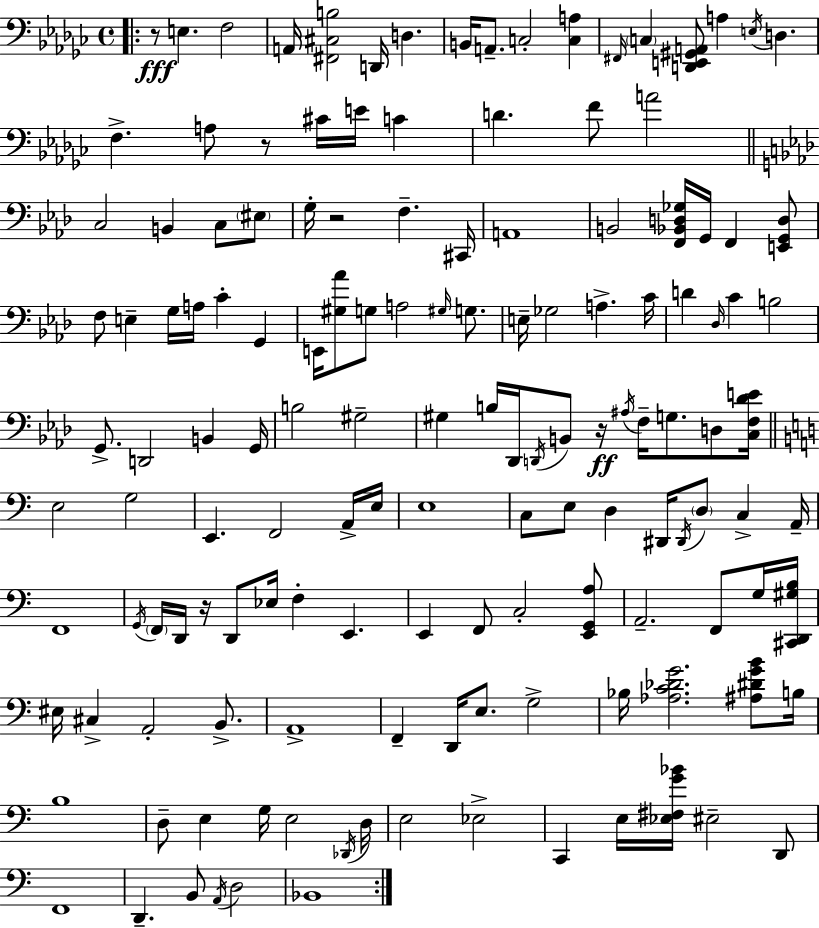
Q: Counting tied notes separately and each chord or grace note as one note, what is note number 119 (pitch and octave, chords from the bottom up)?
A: D3